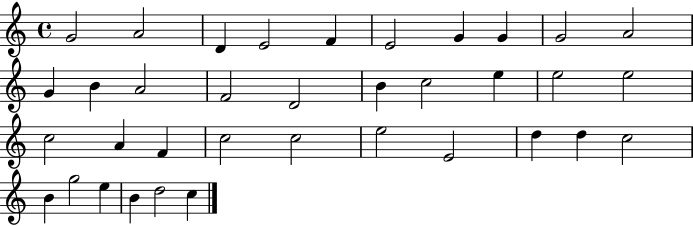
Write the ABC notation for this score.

X:1
T:
M:C
L:1/8
K:C
G4 A4 | D2 E4 F2 | E4 G2 G2 | G4 A4 |
G2 B2 A4 | F4 D4 | B2 c4 e2 | e4 e4 |
c4 A2 F2 | c4 c4 | e4 E4 | d2 d2 c4 |
B2 g4 e2 | B2 d4 c2 |]